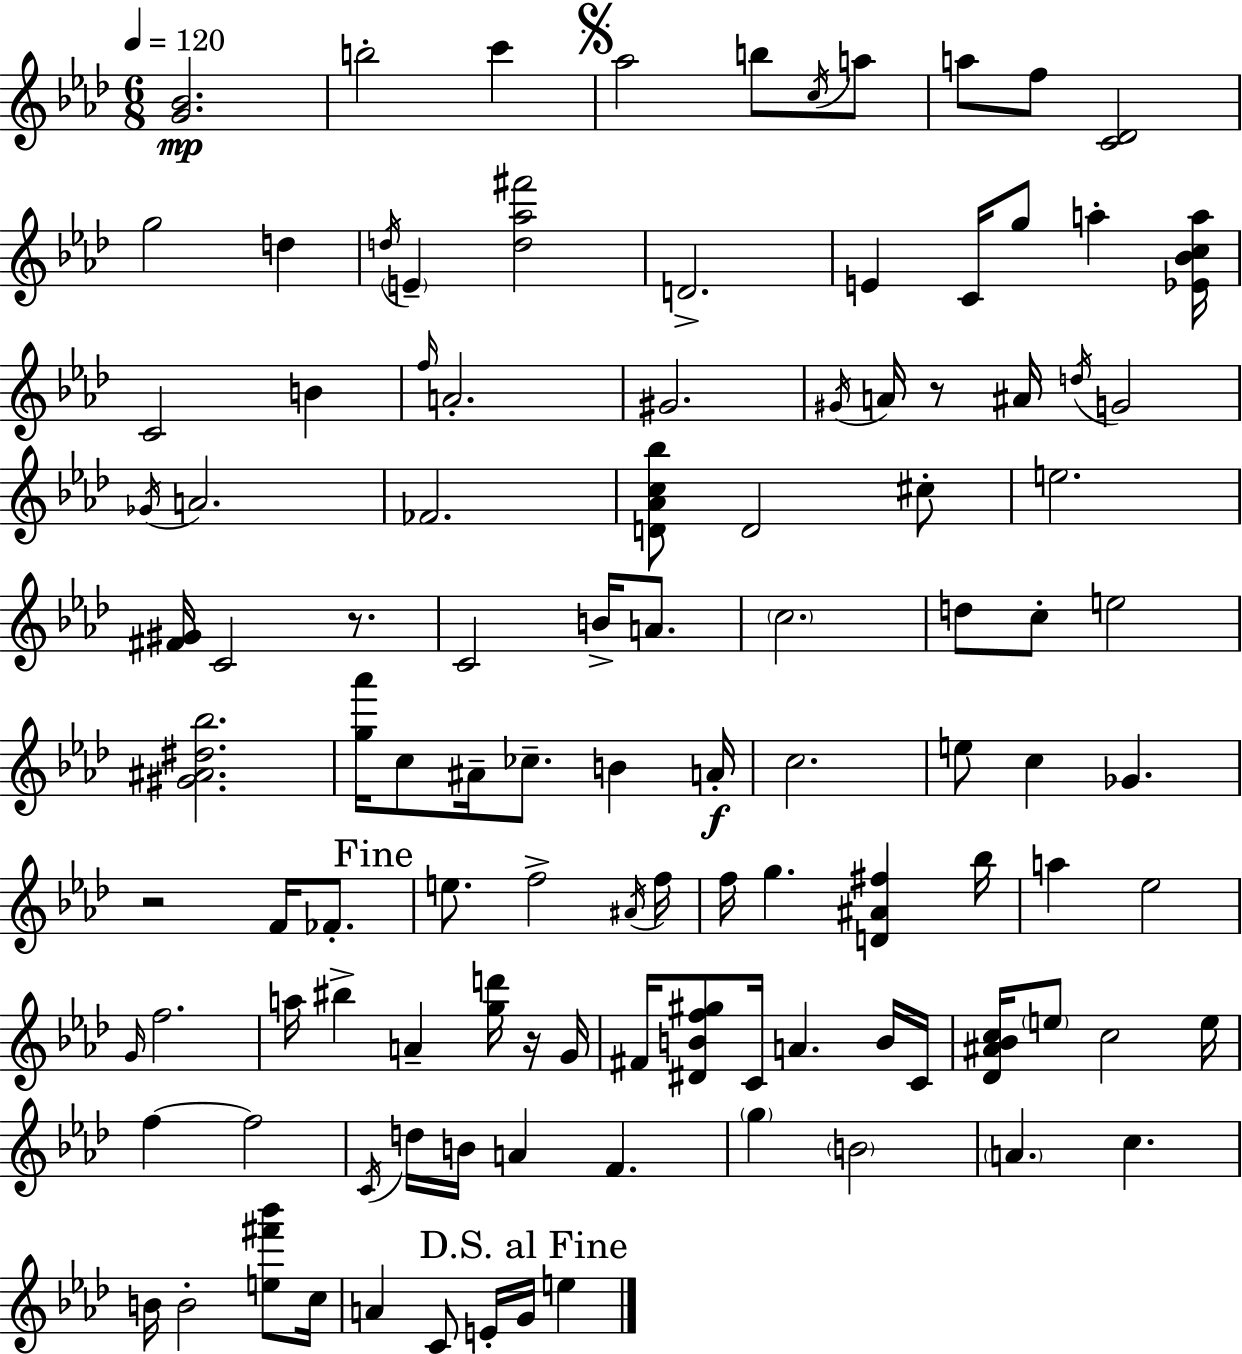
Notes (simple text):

[G4,Bb4]/h. B5/h C6/q Ab5/h B5/e {C5/s} A5/e A5/e F5/e [C4,Db4]/h G5/h D5/q {D5/s} E4/q [D5,Ab5,F#6]/h D4/h. E4/q C4/s G5/e A5/q [Eb4,Bb4,C5,A5]/s C4/h B4/q {F5/s} A4/h. G#4/h. {G#4/s} A4/s R/e A#4/s {D5/s} G4/h {Gb4/s} A4/h. Fb4/h. [D4,Ab4,C5,Bb5]/e D4/h C#5/e E5/h. [F#4,G#4]/s C4/h R/e. C4/h B4/s A4/e. C5/h. D5/e C5/e E5/h [G#4,A#4,D#5,Bb5]/h. [G5,Ab6]/s C5/e A#4/s Cb5/e. B4/q A4/s C5/h. E5/e C5/q Gb4/q. R/h F4/s Fb4/e. E5/e. F5/h {A#4/s} F5/s F5/s G5/q. [D4,A#4,F#5]/q Bb5/s A5/q Eb5/h {G4/s} F5/h. A5/s B#5/q A4/q [G5,D6]/s R/s G4/s F#4/s [D#4,B4,F5,G#5]/e C4/s A4/q. B4/s C4/s [Db4,A#4,Bb4,C5]/s E5/e C5/h E5/s F5/q F5/h {C4/s} D5/s B4/s A4/q F4/q. G5/q B4/h A4/q. C5/q. B4/s B4/h [E5,F#6,Bb6]/e C5/s A4/q C4/e E4/s G4/s E5/q